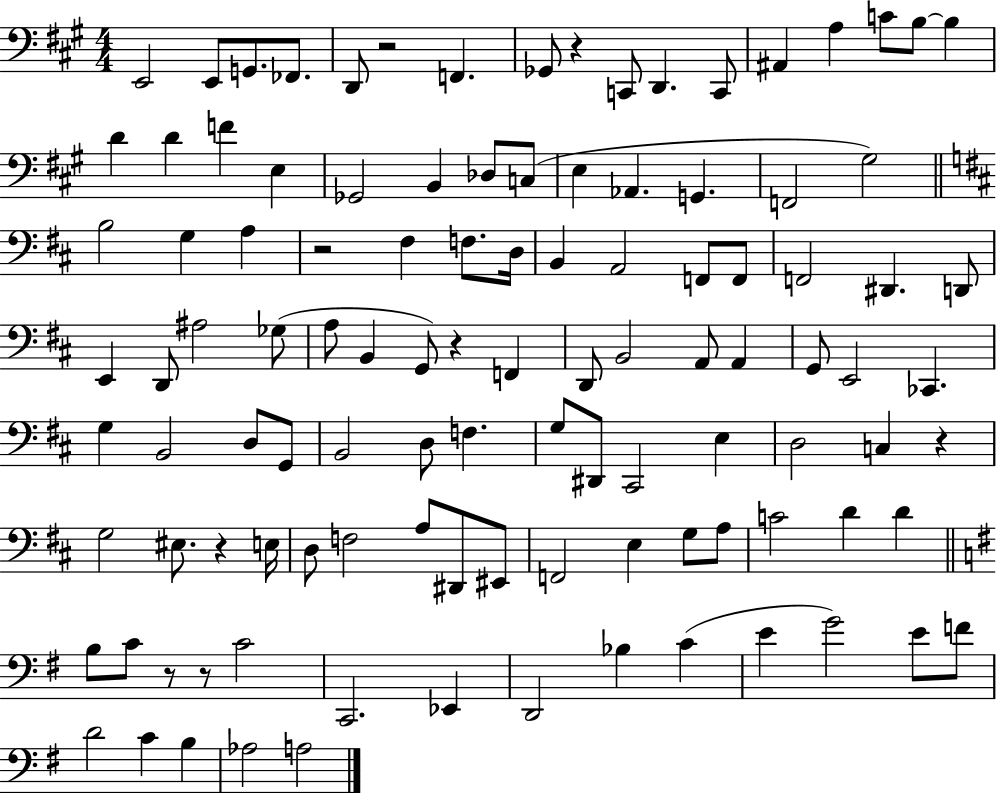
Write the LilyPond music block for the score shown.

{
  \clef bass
  \numericTimeSignature
  \time 4/4
  \key a \major
  e,2 e,8 g,8. fes,8. | d,8 r2 f,4. | ges,8 r4 c,8 d,4. c,8 | ais,4 a4 c'8 b8~ b4 | \break d'4 d'4 f'4 e4 | ges,2 b,4 des8 c8( | e4 aes,4. g,4. | f,2 gis2) | \break \bar "||" \break \key d \major b2 g4 a4 | r2 fis4 f8. d16 | b,4 a,2 f,8 f,8 | f,2 dis,4. d,8 | \break e,4 d,8 ais2 ges8( | a8 b,4 g,8) r4 f,4 | d,8 b,2 a,8 a,4 | g,8 e,2 ces,4. | \break g4 b,2 d8 g,8 | b,2 d8 f4. | g8 dis,8 cis,2 e4 | d2 c4 r4 | \break g2 eis8. r4 e16 | d8 f2 a8 dis,8 eis,8 | f,2 e4 g8 a8 | c'2 d'4 d'4 | \break \bar "||" \break \key g \major b8 c'8 r8 r8 c'2 | c,2. ees,4 | d,2 bes4 c'4( | e'4 g'2) e'8 f'8 | \break d'2 c'4 b4 | aes2 a2 | \bar "|."
}